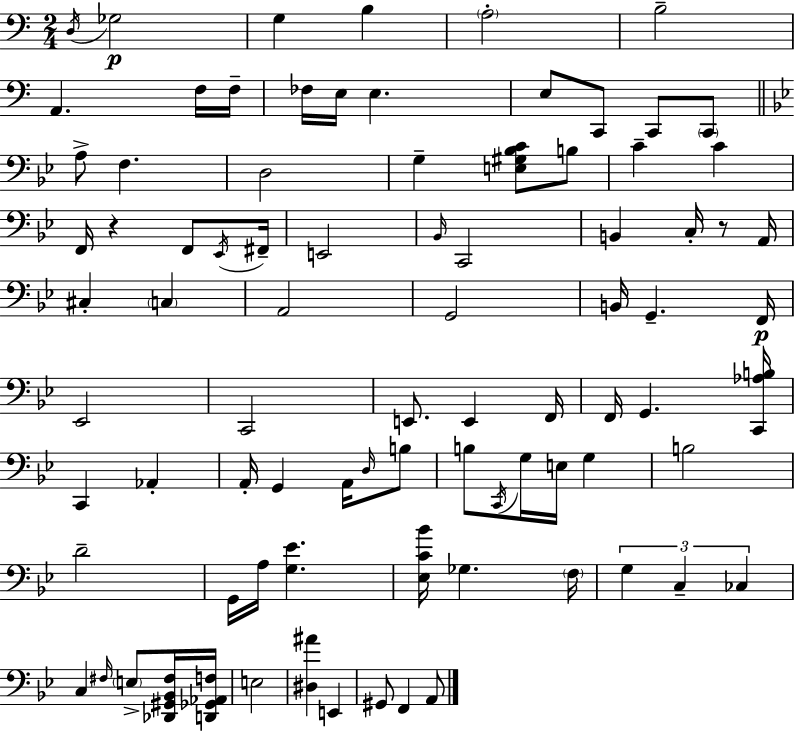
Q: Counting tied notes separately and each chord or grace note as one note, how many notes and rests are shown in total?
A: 85